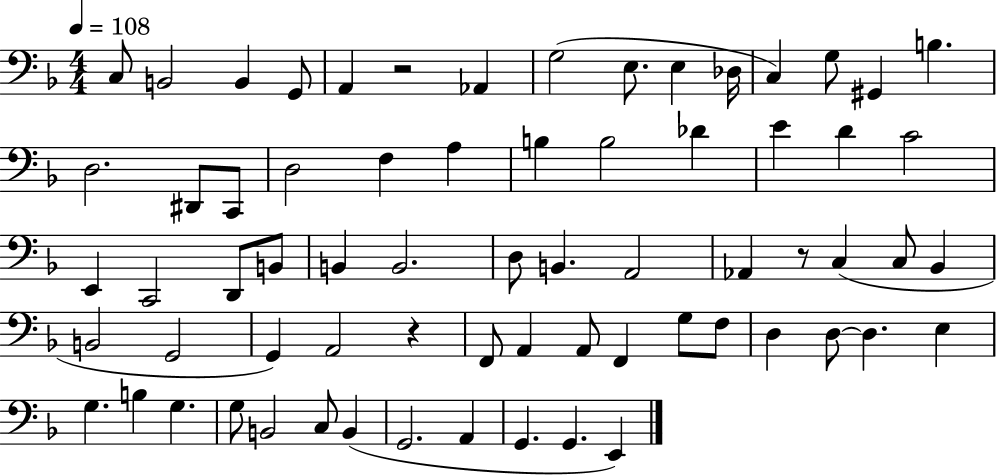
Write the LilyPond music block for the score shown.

{
  \clef bass
  \numericTimeSignature
  \time 4/4
  \key f \major
  \tempo 4 = 108
  c8 b,2 b,4 g,8 | a,4 r2 aes,4 | g2( e8. e4 des16 | c4) g8 gis,4 b4. | \break d2. dis,8 c,8 | d2 f4 a4 | b4 b2 des'4 | e'4 d'4 c'2 | \break e,4 c,2 d,8 b,8 | b,4 b,2. | d8 b,4. a,2 | aes,4 r8 c4( c8 bes,4 | \break b,2 g,2 | g,4) a,2 r4 | f,8 a,4 a,8 f,4 g8 f8 | d4 d8~ d4. e4 | \break g4. b4 g4. | g8 b,2 c8 b,4( | g,2. a,4 | g,4. g,4. e,4) | \break \bar "|."
}